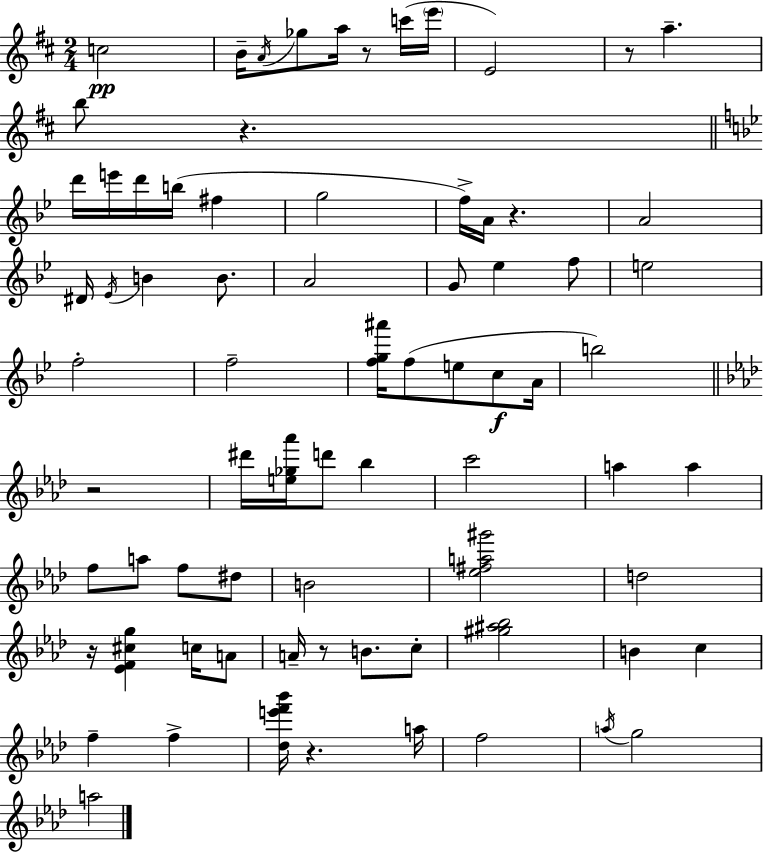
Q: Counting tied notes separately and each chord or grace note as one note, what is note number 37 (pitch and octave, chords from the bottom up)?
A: D#6